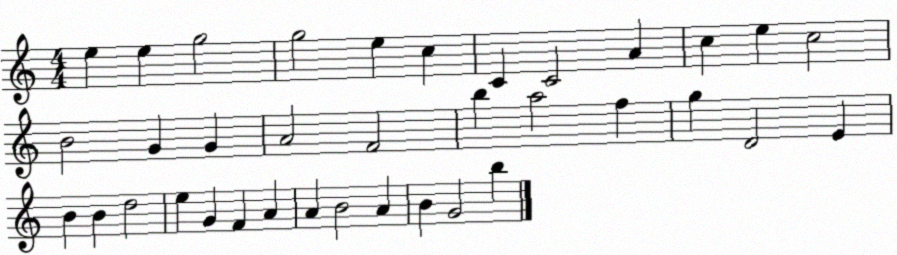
X:1
T:
M:4/4
L:1/8
K:C
e2 e2 g4 | g4 e2 c2 | C2 C4 A2 | c2 e2 c4 |
B4 G2 G2 | A4 F4 | b2 a4 f2 | g2 D4 E2 |
B2 B2 d4 | e2 G2 F2 A2 | A2 B4 A2 | B2 G4 b2 |]